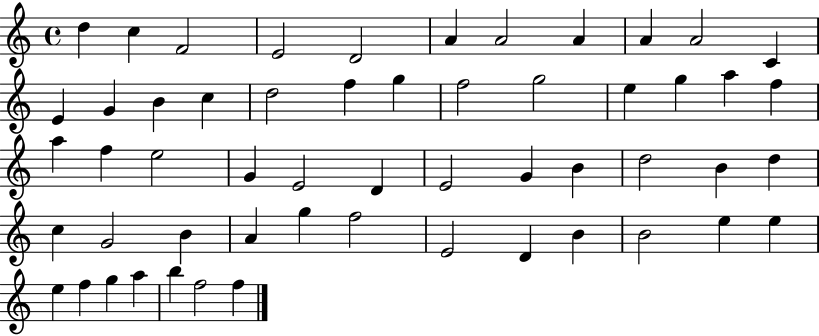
{
  \clef treble
  \time 4/4
  \defaultTimeSignature
  \key c \major
  d''4 c''4 f'2 | e'2 d'2 | a'4 a'2 a'4 | a'4 a'2 c'4 | \break e'4 g'4 b'4 c''4 | d''2 f''4 g''4 | f''2 g''2 | e''4 g''4 a''4 f''4 | \break a''4 f''4 e''2 | g'4 e'2 d'4 | e'2 g'4 b'4 | d''2 b'4 d''4 | \break c''4 g'2 b'4 | a'4 g''4 f''2 | e'2 d'4 b'4 | b'2 e''4 e''4 | \break e''4 f''4 g''4 a''4 | b''4 f''2 f''4 | \bar "|."
}